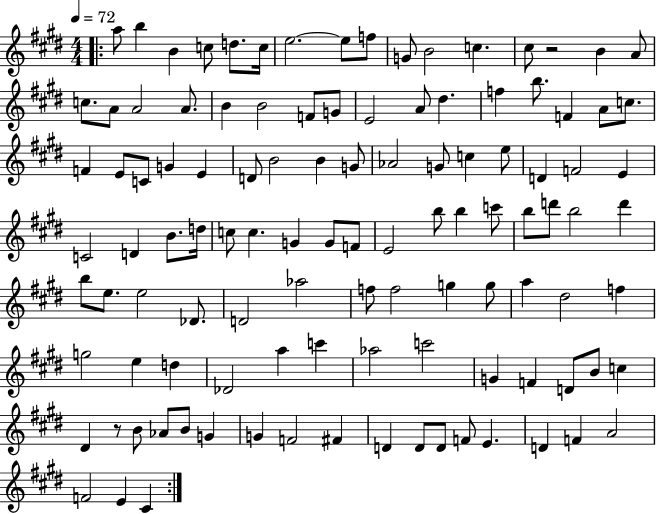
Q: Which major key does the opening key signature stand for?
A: E major